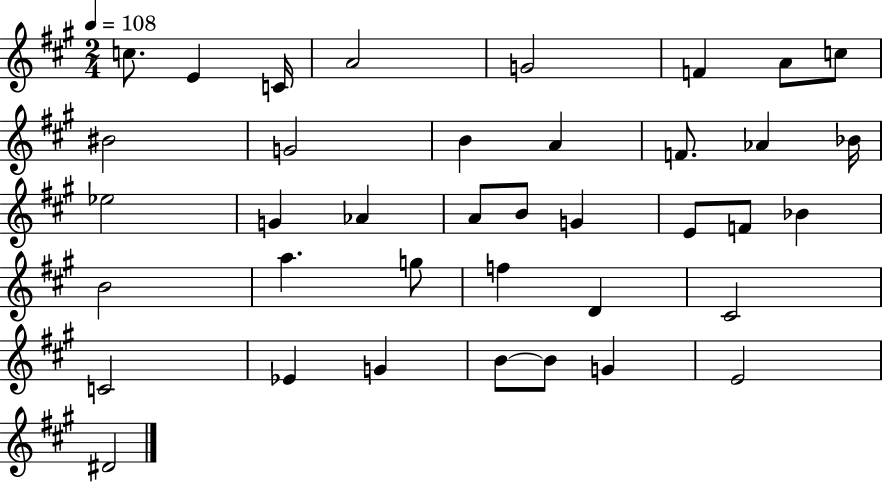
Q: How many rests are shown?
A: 0